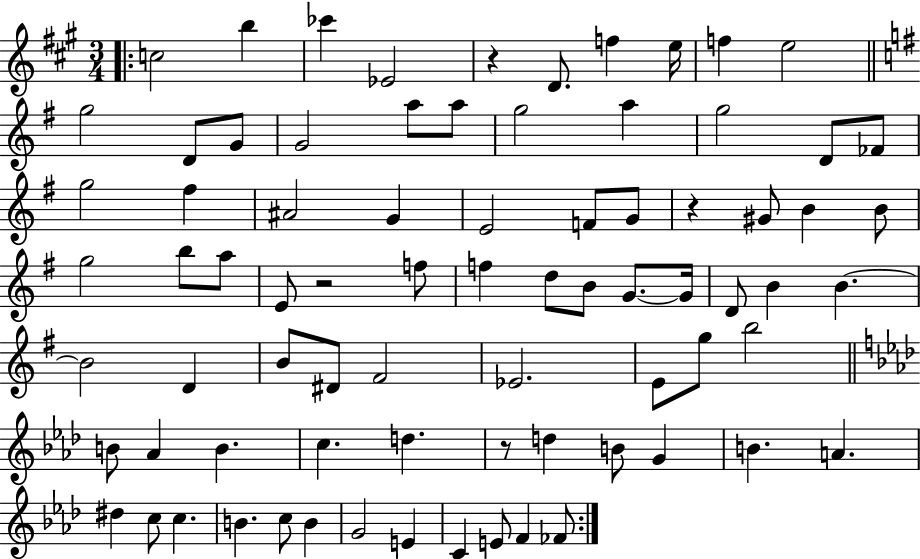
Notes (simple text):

C5/h B5/q Cb6/q Eb4/h R/q D4/e. F5/q E5/s F5/q E5/h G5/h D4/e G4/e G4/h A5/e A5/e G5/h A5/q G5/h D4/e Fb4/e G5/h F#5/q A#4/h G4/q E4/h F4/e G4/e R/q G#4/e B4/q B4/e G5/h B5/e A5/e E4/e R/h F5/e F5/q D5/e B4/e G4/e. G4/s D4/e B4/q B4/q. B4/h D4/q B4/e D#4/e F#4/h Eb4/h. E4/e G5/e B5/h B4/e Ab4/q B4/q. C5/q. D5/q. R/e D5/q B4/e G4/q B4/q. A4/q. D#5/q C5/e C5/q. B4/q. C5/e B4/q G4/h E4/q C4/q E4/e F4/q Fb4/e